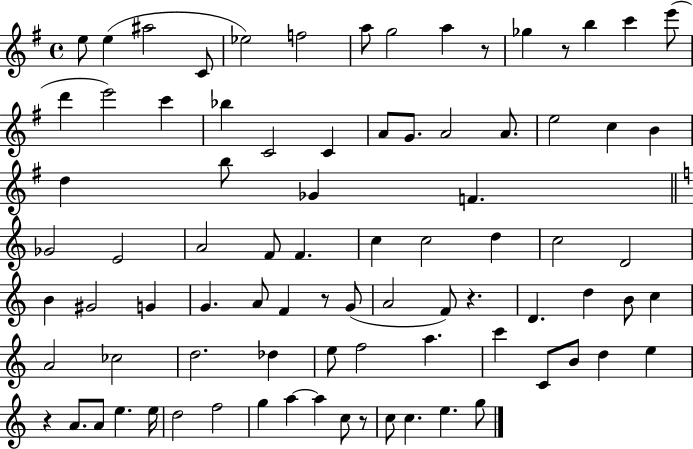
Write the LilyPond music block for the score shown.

{
  \clef treble
  \time 4/4
  \defaultTimeSignature
  \key g \major
  e''8 e''4( ais''2 c'8 | ees''2) f''2 | a''8 g''2 a''4 r8 | ges''4 r8 b''4 c'''4 e'''8( | \break d'''4 e'''2) c'''4 | bes''4 c'2 c'4 | a'8 g'8. a'2 a'8. | e''2 c''4 b'4 | \break d''4 b''8 ges'4 f'4. | \bar "||" \break \key c \major ges'2 e'2 | a'2 f'8 f'4. | c''4 c''2 d''4 | c''2 d'2 | \break b'4 gis'2 g'4 | g'4. a'8 f'4 r8 g'8( | a'2 f'8) r4. | d'4. d''4 b'8 c''4 | \break a'2 ces''2 | d''2. des''4 | e''8 f''2 a''4. | c'''4 c'8 b'8 d''4 e''4 | \break r4 a'8. a'8 e''4. e''16 | d''2 f''2 | g''4 a''4~ a''4 c''8 r8 | c''8 c''4. e''4. g''8 | \break \bar "|."
}